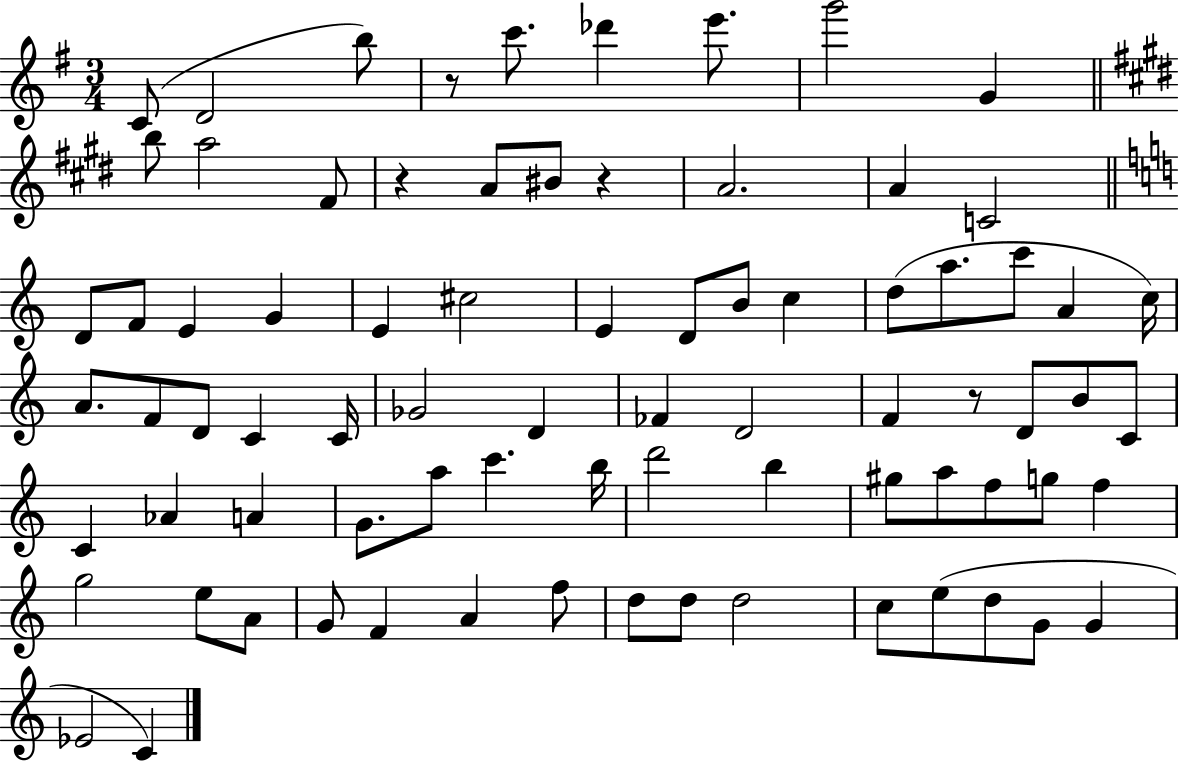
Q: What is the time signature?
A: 3/4